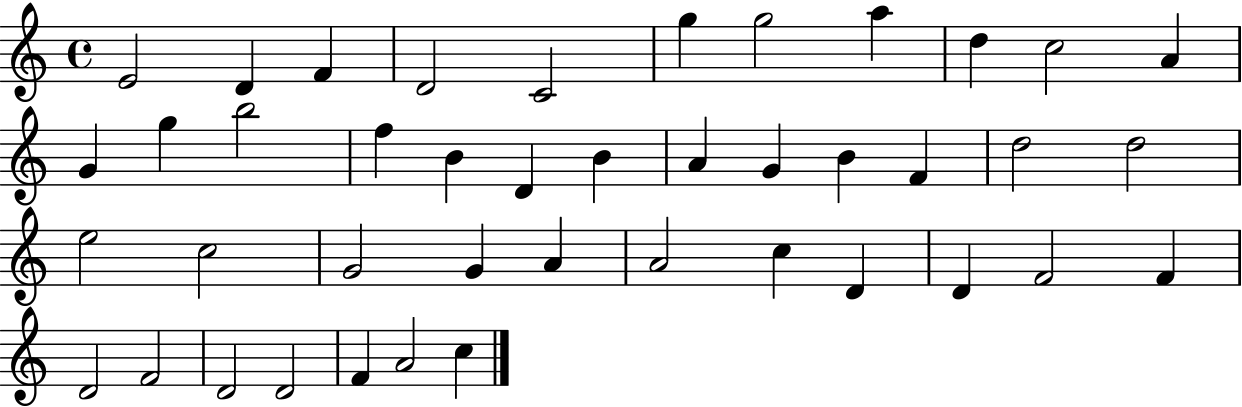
E4/h D4/q F4/q D4/h C4/h G5/q G5/h A5/q D5/q C5/h A4/q G4/q G5/q B5/h F5/q B4/q D4/q B4/q A4/q G4/q B4/q F4/q D5/h D5/h E5/h C5/h G4/h G4/q A4/q A4/h C5/q D4/q D4/q F4/h F4/q D4/h F4/h D4/h D4/h F4/q A4/h C5/q